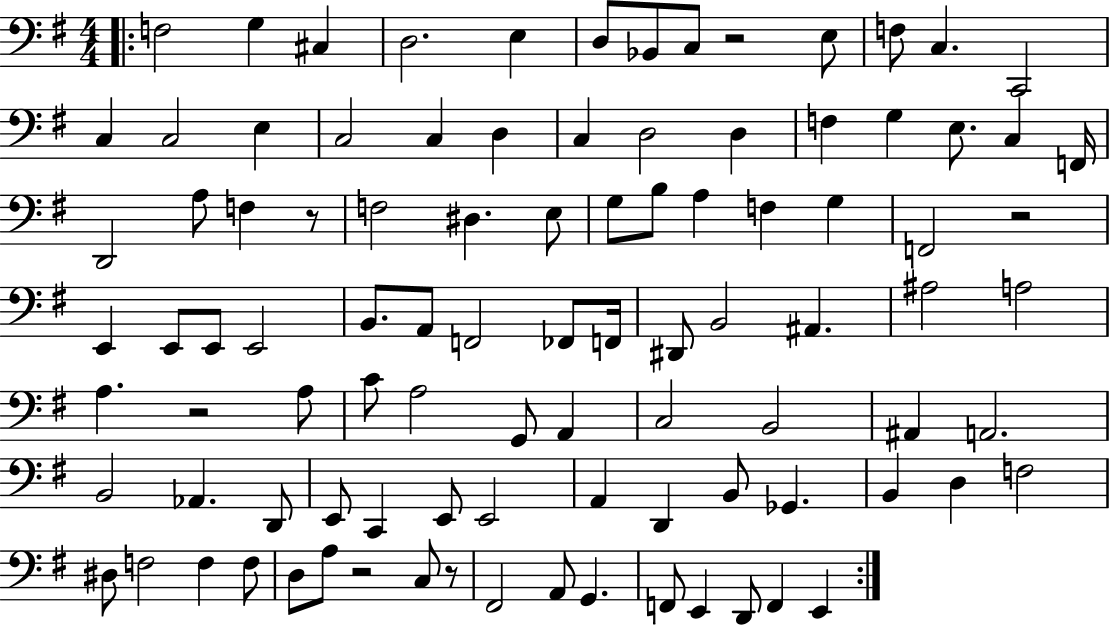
F3/h G3/q C#3/q D3/h. E3/q D3/e Bb2/e C3/e R/h E3/e F3/e C3/q. C2/h C3/q C3/h E3/q C3/h C3/q D3/q C3/q D3/h D3/q F3/q G3/q E3/e. C3/q F2/s D2/h A3/e F3/q R/e F3/h D#3/q. E3/e G3/e B3/e A3/q F3/q G3/q F2/h R/h E2/q E2/e E2/e E2/h B2/e. A2/e F2/h Fb2/e F2/s D#2/e B2/h A#2/q. A#3/h A3/h A3/q. R/h A3/e C4/e A3/h G2/e A2/q C3/h B2/h A#2/q A2/h. B2/h Ab2/q. D2/e E2/e C2/q E2/e E2/h A2/q D2/q B2/e Gb2/q. B2/q D3/q F3/h D#3/e F3/h F3/q F3/e D3/e A3/e R/h C3/e R/e F#2/h A2/e G2/q. F2/e E2/q D2/e F2/q E2/q